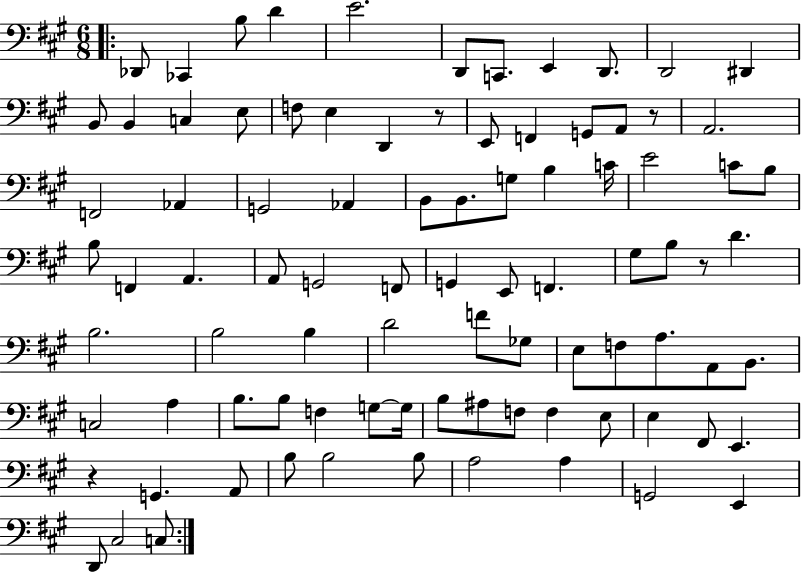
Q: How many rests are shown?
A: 4